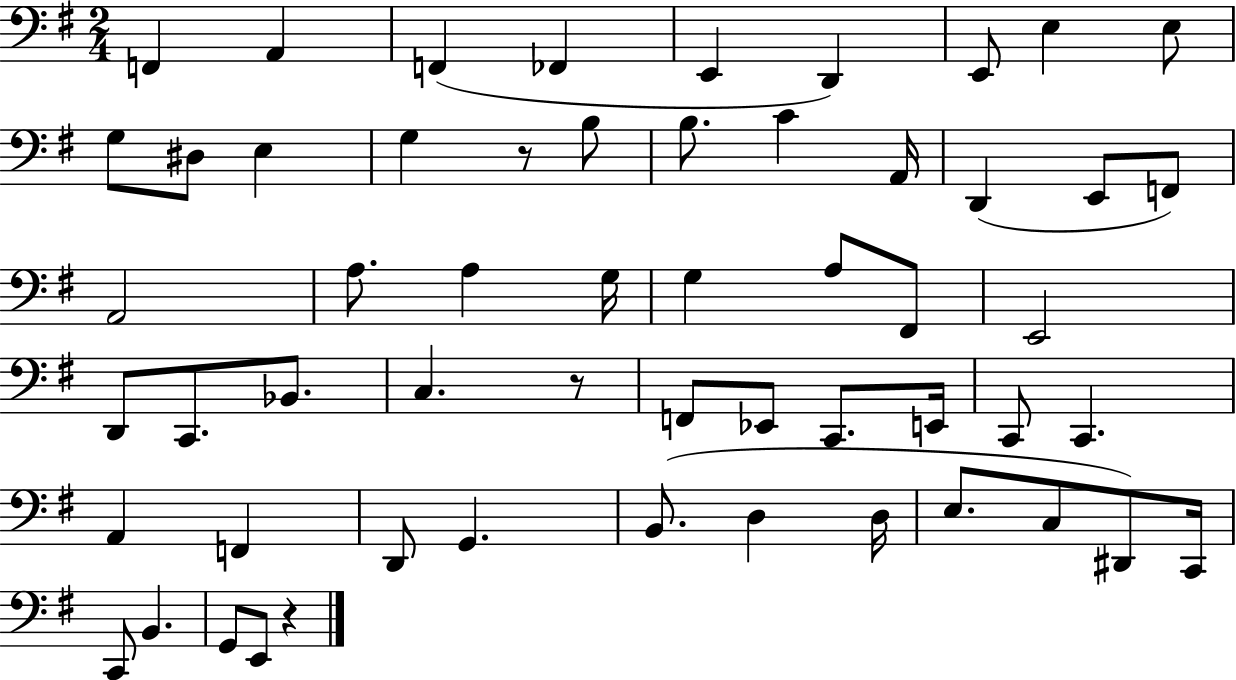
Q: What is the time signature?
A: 2/4